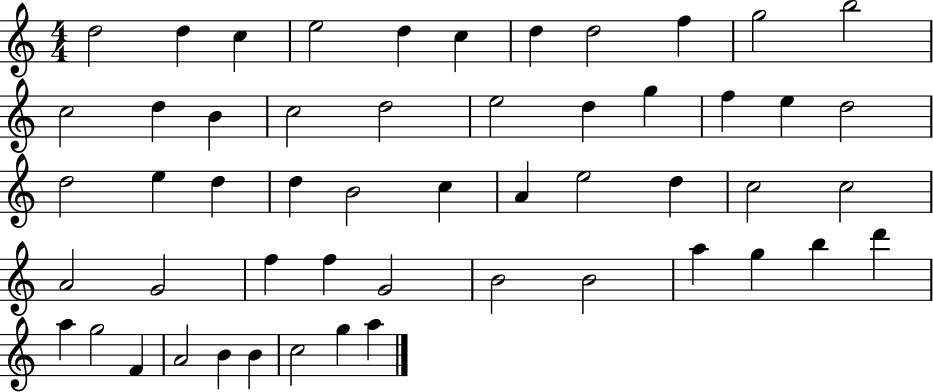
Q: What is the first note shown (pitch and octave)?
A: D5